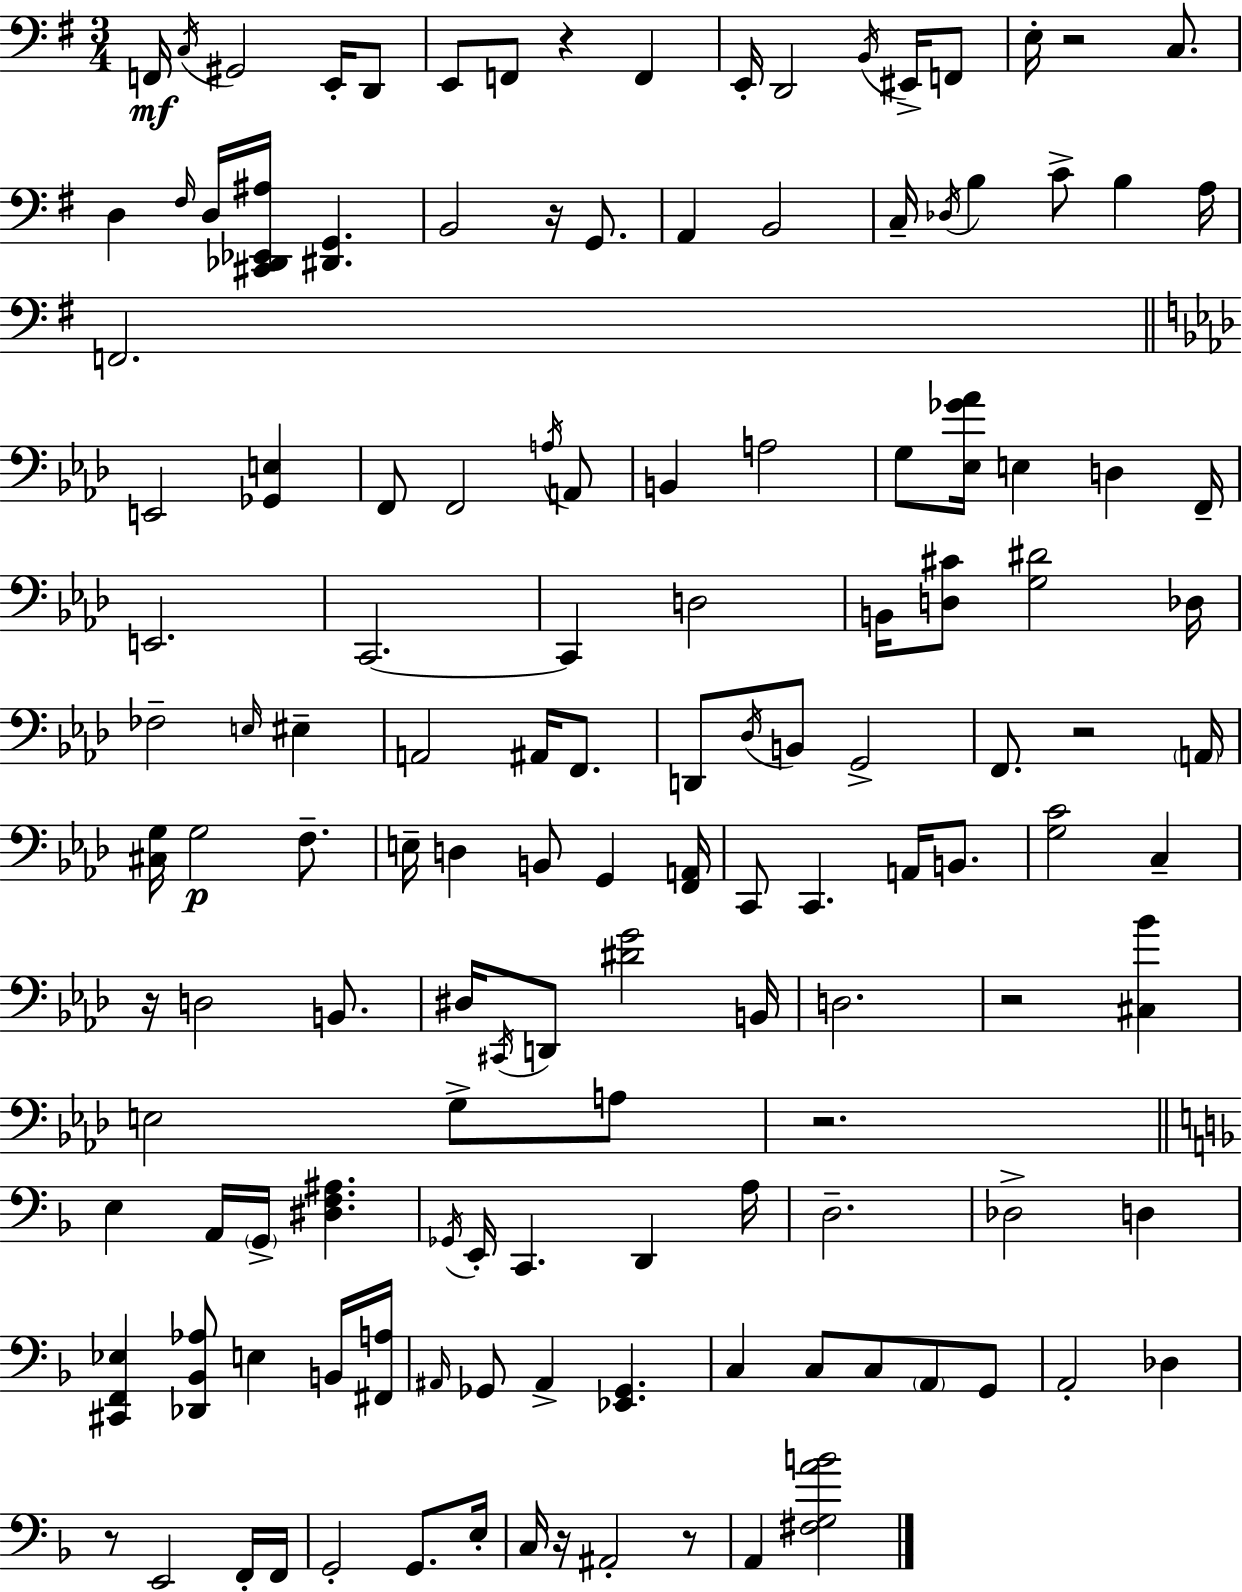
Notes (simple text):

F2/s {C3/s} G#2/h E2/s D2/e E2/e F2/e R/q F2/q E2/s D2/h {B2/s} E#2/s F2/e E3/s R/h C3/e. D3/q {F#3/s} D3/s [C#2,Db2,Eb2,A#3]/s [D#2,G2]/q. B2/h R/s G2/e. A2/q B2/h C3/s {Db3/s} B3/q C4/e B3/q A3/s F2/h. E2/h [Gb2,E3]/q F2/e F2/h {A3/s} A2/e B2/q A3/h G3/e [Eb3,Gb4,Ab4]/s E3/q D3/q F2/s E2/h. C2/h. C2/q D3/h B2/s [D3,C#4]/e [G3,D#4]/h Db3/s Fb3/h {E3/s} E#3/q A2/h A#2/s F2/e. D2/e {Db3/s} B2/e G2/h F2/e. R/h A2/s [C#3,G3]/s G3/h F3/e. E3/s D3/q B2/e G2/q [F2,A2]/s C2/e C2/q. A2/s B2/e. [G3,C4]/h C3/q R/s D3/h B2/e. D#3/s {C#2/s} D2/e [D#4,G4]/h B2/s D3/h. R/h [C#3,Bb4]/q E3/h G3/e A3/e R/h. E3/q A2/s G2/s [D#3,F3,A#3]/q. {Gb2/s} E2/s C2/q. D2/q A3/s D3/h. Db3/h D3/q [C#2,F2,Eb3]/q [Db2,Bb2,Ab3]/e E3/q B2/s [F#2,A3]/s {A#2/s} Gb2/e A#2/q [Eb2,Gb2]/q. C3/q C3/e C3/e A2/e G2/e A2/h Db3/q R/e E2/h F2/s F2/s G2/h G2/e. E3/s C3/s R/s A#2/h R/e A2/q [F#3,G3,A4,B4]/h